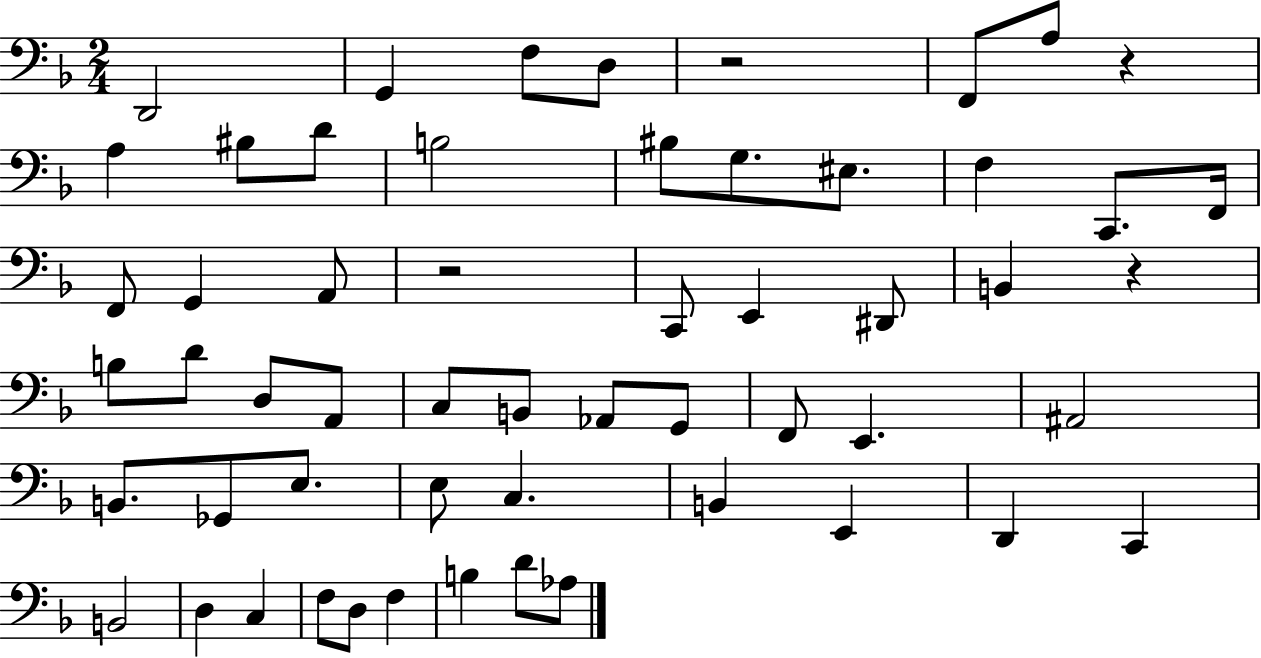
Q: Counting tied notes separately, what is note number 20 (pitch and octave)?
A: C2